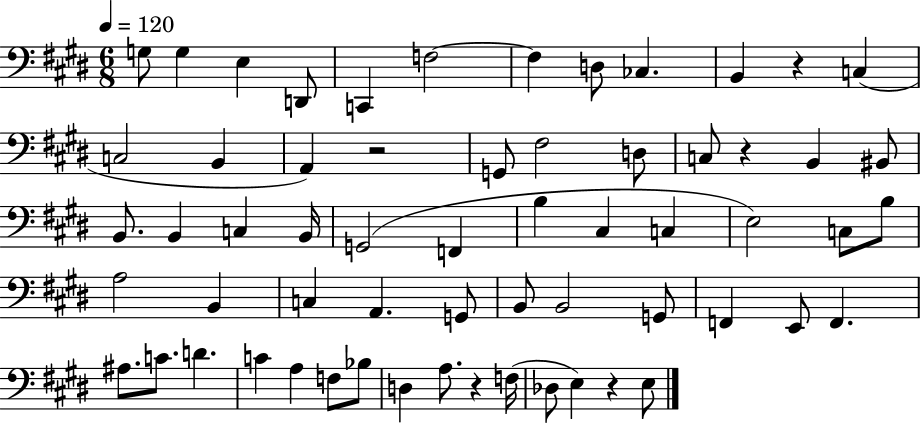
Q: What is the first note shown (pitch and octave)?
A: G3